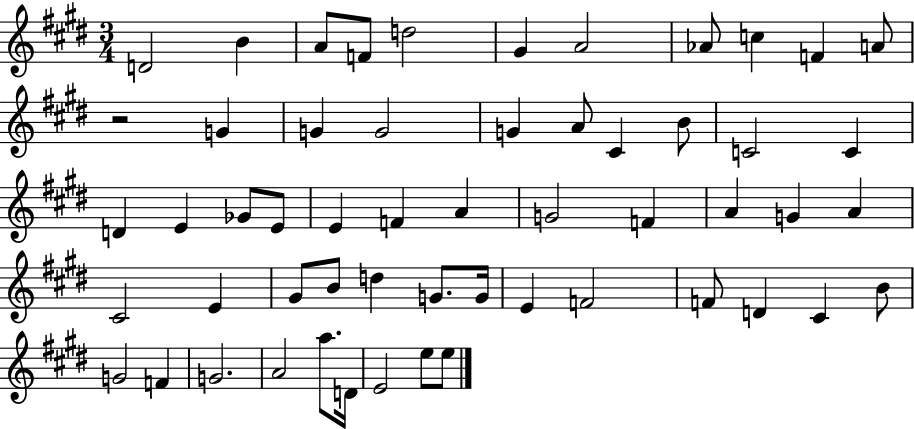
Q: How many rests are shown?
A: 1